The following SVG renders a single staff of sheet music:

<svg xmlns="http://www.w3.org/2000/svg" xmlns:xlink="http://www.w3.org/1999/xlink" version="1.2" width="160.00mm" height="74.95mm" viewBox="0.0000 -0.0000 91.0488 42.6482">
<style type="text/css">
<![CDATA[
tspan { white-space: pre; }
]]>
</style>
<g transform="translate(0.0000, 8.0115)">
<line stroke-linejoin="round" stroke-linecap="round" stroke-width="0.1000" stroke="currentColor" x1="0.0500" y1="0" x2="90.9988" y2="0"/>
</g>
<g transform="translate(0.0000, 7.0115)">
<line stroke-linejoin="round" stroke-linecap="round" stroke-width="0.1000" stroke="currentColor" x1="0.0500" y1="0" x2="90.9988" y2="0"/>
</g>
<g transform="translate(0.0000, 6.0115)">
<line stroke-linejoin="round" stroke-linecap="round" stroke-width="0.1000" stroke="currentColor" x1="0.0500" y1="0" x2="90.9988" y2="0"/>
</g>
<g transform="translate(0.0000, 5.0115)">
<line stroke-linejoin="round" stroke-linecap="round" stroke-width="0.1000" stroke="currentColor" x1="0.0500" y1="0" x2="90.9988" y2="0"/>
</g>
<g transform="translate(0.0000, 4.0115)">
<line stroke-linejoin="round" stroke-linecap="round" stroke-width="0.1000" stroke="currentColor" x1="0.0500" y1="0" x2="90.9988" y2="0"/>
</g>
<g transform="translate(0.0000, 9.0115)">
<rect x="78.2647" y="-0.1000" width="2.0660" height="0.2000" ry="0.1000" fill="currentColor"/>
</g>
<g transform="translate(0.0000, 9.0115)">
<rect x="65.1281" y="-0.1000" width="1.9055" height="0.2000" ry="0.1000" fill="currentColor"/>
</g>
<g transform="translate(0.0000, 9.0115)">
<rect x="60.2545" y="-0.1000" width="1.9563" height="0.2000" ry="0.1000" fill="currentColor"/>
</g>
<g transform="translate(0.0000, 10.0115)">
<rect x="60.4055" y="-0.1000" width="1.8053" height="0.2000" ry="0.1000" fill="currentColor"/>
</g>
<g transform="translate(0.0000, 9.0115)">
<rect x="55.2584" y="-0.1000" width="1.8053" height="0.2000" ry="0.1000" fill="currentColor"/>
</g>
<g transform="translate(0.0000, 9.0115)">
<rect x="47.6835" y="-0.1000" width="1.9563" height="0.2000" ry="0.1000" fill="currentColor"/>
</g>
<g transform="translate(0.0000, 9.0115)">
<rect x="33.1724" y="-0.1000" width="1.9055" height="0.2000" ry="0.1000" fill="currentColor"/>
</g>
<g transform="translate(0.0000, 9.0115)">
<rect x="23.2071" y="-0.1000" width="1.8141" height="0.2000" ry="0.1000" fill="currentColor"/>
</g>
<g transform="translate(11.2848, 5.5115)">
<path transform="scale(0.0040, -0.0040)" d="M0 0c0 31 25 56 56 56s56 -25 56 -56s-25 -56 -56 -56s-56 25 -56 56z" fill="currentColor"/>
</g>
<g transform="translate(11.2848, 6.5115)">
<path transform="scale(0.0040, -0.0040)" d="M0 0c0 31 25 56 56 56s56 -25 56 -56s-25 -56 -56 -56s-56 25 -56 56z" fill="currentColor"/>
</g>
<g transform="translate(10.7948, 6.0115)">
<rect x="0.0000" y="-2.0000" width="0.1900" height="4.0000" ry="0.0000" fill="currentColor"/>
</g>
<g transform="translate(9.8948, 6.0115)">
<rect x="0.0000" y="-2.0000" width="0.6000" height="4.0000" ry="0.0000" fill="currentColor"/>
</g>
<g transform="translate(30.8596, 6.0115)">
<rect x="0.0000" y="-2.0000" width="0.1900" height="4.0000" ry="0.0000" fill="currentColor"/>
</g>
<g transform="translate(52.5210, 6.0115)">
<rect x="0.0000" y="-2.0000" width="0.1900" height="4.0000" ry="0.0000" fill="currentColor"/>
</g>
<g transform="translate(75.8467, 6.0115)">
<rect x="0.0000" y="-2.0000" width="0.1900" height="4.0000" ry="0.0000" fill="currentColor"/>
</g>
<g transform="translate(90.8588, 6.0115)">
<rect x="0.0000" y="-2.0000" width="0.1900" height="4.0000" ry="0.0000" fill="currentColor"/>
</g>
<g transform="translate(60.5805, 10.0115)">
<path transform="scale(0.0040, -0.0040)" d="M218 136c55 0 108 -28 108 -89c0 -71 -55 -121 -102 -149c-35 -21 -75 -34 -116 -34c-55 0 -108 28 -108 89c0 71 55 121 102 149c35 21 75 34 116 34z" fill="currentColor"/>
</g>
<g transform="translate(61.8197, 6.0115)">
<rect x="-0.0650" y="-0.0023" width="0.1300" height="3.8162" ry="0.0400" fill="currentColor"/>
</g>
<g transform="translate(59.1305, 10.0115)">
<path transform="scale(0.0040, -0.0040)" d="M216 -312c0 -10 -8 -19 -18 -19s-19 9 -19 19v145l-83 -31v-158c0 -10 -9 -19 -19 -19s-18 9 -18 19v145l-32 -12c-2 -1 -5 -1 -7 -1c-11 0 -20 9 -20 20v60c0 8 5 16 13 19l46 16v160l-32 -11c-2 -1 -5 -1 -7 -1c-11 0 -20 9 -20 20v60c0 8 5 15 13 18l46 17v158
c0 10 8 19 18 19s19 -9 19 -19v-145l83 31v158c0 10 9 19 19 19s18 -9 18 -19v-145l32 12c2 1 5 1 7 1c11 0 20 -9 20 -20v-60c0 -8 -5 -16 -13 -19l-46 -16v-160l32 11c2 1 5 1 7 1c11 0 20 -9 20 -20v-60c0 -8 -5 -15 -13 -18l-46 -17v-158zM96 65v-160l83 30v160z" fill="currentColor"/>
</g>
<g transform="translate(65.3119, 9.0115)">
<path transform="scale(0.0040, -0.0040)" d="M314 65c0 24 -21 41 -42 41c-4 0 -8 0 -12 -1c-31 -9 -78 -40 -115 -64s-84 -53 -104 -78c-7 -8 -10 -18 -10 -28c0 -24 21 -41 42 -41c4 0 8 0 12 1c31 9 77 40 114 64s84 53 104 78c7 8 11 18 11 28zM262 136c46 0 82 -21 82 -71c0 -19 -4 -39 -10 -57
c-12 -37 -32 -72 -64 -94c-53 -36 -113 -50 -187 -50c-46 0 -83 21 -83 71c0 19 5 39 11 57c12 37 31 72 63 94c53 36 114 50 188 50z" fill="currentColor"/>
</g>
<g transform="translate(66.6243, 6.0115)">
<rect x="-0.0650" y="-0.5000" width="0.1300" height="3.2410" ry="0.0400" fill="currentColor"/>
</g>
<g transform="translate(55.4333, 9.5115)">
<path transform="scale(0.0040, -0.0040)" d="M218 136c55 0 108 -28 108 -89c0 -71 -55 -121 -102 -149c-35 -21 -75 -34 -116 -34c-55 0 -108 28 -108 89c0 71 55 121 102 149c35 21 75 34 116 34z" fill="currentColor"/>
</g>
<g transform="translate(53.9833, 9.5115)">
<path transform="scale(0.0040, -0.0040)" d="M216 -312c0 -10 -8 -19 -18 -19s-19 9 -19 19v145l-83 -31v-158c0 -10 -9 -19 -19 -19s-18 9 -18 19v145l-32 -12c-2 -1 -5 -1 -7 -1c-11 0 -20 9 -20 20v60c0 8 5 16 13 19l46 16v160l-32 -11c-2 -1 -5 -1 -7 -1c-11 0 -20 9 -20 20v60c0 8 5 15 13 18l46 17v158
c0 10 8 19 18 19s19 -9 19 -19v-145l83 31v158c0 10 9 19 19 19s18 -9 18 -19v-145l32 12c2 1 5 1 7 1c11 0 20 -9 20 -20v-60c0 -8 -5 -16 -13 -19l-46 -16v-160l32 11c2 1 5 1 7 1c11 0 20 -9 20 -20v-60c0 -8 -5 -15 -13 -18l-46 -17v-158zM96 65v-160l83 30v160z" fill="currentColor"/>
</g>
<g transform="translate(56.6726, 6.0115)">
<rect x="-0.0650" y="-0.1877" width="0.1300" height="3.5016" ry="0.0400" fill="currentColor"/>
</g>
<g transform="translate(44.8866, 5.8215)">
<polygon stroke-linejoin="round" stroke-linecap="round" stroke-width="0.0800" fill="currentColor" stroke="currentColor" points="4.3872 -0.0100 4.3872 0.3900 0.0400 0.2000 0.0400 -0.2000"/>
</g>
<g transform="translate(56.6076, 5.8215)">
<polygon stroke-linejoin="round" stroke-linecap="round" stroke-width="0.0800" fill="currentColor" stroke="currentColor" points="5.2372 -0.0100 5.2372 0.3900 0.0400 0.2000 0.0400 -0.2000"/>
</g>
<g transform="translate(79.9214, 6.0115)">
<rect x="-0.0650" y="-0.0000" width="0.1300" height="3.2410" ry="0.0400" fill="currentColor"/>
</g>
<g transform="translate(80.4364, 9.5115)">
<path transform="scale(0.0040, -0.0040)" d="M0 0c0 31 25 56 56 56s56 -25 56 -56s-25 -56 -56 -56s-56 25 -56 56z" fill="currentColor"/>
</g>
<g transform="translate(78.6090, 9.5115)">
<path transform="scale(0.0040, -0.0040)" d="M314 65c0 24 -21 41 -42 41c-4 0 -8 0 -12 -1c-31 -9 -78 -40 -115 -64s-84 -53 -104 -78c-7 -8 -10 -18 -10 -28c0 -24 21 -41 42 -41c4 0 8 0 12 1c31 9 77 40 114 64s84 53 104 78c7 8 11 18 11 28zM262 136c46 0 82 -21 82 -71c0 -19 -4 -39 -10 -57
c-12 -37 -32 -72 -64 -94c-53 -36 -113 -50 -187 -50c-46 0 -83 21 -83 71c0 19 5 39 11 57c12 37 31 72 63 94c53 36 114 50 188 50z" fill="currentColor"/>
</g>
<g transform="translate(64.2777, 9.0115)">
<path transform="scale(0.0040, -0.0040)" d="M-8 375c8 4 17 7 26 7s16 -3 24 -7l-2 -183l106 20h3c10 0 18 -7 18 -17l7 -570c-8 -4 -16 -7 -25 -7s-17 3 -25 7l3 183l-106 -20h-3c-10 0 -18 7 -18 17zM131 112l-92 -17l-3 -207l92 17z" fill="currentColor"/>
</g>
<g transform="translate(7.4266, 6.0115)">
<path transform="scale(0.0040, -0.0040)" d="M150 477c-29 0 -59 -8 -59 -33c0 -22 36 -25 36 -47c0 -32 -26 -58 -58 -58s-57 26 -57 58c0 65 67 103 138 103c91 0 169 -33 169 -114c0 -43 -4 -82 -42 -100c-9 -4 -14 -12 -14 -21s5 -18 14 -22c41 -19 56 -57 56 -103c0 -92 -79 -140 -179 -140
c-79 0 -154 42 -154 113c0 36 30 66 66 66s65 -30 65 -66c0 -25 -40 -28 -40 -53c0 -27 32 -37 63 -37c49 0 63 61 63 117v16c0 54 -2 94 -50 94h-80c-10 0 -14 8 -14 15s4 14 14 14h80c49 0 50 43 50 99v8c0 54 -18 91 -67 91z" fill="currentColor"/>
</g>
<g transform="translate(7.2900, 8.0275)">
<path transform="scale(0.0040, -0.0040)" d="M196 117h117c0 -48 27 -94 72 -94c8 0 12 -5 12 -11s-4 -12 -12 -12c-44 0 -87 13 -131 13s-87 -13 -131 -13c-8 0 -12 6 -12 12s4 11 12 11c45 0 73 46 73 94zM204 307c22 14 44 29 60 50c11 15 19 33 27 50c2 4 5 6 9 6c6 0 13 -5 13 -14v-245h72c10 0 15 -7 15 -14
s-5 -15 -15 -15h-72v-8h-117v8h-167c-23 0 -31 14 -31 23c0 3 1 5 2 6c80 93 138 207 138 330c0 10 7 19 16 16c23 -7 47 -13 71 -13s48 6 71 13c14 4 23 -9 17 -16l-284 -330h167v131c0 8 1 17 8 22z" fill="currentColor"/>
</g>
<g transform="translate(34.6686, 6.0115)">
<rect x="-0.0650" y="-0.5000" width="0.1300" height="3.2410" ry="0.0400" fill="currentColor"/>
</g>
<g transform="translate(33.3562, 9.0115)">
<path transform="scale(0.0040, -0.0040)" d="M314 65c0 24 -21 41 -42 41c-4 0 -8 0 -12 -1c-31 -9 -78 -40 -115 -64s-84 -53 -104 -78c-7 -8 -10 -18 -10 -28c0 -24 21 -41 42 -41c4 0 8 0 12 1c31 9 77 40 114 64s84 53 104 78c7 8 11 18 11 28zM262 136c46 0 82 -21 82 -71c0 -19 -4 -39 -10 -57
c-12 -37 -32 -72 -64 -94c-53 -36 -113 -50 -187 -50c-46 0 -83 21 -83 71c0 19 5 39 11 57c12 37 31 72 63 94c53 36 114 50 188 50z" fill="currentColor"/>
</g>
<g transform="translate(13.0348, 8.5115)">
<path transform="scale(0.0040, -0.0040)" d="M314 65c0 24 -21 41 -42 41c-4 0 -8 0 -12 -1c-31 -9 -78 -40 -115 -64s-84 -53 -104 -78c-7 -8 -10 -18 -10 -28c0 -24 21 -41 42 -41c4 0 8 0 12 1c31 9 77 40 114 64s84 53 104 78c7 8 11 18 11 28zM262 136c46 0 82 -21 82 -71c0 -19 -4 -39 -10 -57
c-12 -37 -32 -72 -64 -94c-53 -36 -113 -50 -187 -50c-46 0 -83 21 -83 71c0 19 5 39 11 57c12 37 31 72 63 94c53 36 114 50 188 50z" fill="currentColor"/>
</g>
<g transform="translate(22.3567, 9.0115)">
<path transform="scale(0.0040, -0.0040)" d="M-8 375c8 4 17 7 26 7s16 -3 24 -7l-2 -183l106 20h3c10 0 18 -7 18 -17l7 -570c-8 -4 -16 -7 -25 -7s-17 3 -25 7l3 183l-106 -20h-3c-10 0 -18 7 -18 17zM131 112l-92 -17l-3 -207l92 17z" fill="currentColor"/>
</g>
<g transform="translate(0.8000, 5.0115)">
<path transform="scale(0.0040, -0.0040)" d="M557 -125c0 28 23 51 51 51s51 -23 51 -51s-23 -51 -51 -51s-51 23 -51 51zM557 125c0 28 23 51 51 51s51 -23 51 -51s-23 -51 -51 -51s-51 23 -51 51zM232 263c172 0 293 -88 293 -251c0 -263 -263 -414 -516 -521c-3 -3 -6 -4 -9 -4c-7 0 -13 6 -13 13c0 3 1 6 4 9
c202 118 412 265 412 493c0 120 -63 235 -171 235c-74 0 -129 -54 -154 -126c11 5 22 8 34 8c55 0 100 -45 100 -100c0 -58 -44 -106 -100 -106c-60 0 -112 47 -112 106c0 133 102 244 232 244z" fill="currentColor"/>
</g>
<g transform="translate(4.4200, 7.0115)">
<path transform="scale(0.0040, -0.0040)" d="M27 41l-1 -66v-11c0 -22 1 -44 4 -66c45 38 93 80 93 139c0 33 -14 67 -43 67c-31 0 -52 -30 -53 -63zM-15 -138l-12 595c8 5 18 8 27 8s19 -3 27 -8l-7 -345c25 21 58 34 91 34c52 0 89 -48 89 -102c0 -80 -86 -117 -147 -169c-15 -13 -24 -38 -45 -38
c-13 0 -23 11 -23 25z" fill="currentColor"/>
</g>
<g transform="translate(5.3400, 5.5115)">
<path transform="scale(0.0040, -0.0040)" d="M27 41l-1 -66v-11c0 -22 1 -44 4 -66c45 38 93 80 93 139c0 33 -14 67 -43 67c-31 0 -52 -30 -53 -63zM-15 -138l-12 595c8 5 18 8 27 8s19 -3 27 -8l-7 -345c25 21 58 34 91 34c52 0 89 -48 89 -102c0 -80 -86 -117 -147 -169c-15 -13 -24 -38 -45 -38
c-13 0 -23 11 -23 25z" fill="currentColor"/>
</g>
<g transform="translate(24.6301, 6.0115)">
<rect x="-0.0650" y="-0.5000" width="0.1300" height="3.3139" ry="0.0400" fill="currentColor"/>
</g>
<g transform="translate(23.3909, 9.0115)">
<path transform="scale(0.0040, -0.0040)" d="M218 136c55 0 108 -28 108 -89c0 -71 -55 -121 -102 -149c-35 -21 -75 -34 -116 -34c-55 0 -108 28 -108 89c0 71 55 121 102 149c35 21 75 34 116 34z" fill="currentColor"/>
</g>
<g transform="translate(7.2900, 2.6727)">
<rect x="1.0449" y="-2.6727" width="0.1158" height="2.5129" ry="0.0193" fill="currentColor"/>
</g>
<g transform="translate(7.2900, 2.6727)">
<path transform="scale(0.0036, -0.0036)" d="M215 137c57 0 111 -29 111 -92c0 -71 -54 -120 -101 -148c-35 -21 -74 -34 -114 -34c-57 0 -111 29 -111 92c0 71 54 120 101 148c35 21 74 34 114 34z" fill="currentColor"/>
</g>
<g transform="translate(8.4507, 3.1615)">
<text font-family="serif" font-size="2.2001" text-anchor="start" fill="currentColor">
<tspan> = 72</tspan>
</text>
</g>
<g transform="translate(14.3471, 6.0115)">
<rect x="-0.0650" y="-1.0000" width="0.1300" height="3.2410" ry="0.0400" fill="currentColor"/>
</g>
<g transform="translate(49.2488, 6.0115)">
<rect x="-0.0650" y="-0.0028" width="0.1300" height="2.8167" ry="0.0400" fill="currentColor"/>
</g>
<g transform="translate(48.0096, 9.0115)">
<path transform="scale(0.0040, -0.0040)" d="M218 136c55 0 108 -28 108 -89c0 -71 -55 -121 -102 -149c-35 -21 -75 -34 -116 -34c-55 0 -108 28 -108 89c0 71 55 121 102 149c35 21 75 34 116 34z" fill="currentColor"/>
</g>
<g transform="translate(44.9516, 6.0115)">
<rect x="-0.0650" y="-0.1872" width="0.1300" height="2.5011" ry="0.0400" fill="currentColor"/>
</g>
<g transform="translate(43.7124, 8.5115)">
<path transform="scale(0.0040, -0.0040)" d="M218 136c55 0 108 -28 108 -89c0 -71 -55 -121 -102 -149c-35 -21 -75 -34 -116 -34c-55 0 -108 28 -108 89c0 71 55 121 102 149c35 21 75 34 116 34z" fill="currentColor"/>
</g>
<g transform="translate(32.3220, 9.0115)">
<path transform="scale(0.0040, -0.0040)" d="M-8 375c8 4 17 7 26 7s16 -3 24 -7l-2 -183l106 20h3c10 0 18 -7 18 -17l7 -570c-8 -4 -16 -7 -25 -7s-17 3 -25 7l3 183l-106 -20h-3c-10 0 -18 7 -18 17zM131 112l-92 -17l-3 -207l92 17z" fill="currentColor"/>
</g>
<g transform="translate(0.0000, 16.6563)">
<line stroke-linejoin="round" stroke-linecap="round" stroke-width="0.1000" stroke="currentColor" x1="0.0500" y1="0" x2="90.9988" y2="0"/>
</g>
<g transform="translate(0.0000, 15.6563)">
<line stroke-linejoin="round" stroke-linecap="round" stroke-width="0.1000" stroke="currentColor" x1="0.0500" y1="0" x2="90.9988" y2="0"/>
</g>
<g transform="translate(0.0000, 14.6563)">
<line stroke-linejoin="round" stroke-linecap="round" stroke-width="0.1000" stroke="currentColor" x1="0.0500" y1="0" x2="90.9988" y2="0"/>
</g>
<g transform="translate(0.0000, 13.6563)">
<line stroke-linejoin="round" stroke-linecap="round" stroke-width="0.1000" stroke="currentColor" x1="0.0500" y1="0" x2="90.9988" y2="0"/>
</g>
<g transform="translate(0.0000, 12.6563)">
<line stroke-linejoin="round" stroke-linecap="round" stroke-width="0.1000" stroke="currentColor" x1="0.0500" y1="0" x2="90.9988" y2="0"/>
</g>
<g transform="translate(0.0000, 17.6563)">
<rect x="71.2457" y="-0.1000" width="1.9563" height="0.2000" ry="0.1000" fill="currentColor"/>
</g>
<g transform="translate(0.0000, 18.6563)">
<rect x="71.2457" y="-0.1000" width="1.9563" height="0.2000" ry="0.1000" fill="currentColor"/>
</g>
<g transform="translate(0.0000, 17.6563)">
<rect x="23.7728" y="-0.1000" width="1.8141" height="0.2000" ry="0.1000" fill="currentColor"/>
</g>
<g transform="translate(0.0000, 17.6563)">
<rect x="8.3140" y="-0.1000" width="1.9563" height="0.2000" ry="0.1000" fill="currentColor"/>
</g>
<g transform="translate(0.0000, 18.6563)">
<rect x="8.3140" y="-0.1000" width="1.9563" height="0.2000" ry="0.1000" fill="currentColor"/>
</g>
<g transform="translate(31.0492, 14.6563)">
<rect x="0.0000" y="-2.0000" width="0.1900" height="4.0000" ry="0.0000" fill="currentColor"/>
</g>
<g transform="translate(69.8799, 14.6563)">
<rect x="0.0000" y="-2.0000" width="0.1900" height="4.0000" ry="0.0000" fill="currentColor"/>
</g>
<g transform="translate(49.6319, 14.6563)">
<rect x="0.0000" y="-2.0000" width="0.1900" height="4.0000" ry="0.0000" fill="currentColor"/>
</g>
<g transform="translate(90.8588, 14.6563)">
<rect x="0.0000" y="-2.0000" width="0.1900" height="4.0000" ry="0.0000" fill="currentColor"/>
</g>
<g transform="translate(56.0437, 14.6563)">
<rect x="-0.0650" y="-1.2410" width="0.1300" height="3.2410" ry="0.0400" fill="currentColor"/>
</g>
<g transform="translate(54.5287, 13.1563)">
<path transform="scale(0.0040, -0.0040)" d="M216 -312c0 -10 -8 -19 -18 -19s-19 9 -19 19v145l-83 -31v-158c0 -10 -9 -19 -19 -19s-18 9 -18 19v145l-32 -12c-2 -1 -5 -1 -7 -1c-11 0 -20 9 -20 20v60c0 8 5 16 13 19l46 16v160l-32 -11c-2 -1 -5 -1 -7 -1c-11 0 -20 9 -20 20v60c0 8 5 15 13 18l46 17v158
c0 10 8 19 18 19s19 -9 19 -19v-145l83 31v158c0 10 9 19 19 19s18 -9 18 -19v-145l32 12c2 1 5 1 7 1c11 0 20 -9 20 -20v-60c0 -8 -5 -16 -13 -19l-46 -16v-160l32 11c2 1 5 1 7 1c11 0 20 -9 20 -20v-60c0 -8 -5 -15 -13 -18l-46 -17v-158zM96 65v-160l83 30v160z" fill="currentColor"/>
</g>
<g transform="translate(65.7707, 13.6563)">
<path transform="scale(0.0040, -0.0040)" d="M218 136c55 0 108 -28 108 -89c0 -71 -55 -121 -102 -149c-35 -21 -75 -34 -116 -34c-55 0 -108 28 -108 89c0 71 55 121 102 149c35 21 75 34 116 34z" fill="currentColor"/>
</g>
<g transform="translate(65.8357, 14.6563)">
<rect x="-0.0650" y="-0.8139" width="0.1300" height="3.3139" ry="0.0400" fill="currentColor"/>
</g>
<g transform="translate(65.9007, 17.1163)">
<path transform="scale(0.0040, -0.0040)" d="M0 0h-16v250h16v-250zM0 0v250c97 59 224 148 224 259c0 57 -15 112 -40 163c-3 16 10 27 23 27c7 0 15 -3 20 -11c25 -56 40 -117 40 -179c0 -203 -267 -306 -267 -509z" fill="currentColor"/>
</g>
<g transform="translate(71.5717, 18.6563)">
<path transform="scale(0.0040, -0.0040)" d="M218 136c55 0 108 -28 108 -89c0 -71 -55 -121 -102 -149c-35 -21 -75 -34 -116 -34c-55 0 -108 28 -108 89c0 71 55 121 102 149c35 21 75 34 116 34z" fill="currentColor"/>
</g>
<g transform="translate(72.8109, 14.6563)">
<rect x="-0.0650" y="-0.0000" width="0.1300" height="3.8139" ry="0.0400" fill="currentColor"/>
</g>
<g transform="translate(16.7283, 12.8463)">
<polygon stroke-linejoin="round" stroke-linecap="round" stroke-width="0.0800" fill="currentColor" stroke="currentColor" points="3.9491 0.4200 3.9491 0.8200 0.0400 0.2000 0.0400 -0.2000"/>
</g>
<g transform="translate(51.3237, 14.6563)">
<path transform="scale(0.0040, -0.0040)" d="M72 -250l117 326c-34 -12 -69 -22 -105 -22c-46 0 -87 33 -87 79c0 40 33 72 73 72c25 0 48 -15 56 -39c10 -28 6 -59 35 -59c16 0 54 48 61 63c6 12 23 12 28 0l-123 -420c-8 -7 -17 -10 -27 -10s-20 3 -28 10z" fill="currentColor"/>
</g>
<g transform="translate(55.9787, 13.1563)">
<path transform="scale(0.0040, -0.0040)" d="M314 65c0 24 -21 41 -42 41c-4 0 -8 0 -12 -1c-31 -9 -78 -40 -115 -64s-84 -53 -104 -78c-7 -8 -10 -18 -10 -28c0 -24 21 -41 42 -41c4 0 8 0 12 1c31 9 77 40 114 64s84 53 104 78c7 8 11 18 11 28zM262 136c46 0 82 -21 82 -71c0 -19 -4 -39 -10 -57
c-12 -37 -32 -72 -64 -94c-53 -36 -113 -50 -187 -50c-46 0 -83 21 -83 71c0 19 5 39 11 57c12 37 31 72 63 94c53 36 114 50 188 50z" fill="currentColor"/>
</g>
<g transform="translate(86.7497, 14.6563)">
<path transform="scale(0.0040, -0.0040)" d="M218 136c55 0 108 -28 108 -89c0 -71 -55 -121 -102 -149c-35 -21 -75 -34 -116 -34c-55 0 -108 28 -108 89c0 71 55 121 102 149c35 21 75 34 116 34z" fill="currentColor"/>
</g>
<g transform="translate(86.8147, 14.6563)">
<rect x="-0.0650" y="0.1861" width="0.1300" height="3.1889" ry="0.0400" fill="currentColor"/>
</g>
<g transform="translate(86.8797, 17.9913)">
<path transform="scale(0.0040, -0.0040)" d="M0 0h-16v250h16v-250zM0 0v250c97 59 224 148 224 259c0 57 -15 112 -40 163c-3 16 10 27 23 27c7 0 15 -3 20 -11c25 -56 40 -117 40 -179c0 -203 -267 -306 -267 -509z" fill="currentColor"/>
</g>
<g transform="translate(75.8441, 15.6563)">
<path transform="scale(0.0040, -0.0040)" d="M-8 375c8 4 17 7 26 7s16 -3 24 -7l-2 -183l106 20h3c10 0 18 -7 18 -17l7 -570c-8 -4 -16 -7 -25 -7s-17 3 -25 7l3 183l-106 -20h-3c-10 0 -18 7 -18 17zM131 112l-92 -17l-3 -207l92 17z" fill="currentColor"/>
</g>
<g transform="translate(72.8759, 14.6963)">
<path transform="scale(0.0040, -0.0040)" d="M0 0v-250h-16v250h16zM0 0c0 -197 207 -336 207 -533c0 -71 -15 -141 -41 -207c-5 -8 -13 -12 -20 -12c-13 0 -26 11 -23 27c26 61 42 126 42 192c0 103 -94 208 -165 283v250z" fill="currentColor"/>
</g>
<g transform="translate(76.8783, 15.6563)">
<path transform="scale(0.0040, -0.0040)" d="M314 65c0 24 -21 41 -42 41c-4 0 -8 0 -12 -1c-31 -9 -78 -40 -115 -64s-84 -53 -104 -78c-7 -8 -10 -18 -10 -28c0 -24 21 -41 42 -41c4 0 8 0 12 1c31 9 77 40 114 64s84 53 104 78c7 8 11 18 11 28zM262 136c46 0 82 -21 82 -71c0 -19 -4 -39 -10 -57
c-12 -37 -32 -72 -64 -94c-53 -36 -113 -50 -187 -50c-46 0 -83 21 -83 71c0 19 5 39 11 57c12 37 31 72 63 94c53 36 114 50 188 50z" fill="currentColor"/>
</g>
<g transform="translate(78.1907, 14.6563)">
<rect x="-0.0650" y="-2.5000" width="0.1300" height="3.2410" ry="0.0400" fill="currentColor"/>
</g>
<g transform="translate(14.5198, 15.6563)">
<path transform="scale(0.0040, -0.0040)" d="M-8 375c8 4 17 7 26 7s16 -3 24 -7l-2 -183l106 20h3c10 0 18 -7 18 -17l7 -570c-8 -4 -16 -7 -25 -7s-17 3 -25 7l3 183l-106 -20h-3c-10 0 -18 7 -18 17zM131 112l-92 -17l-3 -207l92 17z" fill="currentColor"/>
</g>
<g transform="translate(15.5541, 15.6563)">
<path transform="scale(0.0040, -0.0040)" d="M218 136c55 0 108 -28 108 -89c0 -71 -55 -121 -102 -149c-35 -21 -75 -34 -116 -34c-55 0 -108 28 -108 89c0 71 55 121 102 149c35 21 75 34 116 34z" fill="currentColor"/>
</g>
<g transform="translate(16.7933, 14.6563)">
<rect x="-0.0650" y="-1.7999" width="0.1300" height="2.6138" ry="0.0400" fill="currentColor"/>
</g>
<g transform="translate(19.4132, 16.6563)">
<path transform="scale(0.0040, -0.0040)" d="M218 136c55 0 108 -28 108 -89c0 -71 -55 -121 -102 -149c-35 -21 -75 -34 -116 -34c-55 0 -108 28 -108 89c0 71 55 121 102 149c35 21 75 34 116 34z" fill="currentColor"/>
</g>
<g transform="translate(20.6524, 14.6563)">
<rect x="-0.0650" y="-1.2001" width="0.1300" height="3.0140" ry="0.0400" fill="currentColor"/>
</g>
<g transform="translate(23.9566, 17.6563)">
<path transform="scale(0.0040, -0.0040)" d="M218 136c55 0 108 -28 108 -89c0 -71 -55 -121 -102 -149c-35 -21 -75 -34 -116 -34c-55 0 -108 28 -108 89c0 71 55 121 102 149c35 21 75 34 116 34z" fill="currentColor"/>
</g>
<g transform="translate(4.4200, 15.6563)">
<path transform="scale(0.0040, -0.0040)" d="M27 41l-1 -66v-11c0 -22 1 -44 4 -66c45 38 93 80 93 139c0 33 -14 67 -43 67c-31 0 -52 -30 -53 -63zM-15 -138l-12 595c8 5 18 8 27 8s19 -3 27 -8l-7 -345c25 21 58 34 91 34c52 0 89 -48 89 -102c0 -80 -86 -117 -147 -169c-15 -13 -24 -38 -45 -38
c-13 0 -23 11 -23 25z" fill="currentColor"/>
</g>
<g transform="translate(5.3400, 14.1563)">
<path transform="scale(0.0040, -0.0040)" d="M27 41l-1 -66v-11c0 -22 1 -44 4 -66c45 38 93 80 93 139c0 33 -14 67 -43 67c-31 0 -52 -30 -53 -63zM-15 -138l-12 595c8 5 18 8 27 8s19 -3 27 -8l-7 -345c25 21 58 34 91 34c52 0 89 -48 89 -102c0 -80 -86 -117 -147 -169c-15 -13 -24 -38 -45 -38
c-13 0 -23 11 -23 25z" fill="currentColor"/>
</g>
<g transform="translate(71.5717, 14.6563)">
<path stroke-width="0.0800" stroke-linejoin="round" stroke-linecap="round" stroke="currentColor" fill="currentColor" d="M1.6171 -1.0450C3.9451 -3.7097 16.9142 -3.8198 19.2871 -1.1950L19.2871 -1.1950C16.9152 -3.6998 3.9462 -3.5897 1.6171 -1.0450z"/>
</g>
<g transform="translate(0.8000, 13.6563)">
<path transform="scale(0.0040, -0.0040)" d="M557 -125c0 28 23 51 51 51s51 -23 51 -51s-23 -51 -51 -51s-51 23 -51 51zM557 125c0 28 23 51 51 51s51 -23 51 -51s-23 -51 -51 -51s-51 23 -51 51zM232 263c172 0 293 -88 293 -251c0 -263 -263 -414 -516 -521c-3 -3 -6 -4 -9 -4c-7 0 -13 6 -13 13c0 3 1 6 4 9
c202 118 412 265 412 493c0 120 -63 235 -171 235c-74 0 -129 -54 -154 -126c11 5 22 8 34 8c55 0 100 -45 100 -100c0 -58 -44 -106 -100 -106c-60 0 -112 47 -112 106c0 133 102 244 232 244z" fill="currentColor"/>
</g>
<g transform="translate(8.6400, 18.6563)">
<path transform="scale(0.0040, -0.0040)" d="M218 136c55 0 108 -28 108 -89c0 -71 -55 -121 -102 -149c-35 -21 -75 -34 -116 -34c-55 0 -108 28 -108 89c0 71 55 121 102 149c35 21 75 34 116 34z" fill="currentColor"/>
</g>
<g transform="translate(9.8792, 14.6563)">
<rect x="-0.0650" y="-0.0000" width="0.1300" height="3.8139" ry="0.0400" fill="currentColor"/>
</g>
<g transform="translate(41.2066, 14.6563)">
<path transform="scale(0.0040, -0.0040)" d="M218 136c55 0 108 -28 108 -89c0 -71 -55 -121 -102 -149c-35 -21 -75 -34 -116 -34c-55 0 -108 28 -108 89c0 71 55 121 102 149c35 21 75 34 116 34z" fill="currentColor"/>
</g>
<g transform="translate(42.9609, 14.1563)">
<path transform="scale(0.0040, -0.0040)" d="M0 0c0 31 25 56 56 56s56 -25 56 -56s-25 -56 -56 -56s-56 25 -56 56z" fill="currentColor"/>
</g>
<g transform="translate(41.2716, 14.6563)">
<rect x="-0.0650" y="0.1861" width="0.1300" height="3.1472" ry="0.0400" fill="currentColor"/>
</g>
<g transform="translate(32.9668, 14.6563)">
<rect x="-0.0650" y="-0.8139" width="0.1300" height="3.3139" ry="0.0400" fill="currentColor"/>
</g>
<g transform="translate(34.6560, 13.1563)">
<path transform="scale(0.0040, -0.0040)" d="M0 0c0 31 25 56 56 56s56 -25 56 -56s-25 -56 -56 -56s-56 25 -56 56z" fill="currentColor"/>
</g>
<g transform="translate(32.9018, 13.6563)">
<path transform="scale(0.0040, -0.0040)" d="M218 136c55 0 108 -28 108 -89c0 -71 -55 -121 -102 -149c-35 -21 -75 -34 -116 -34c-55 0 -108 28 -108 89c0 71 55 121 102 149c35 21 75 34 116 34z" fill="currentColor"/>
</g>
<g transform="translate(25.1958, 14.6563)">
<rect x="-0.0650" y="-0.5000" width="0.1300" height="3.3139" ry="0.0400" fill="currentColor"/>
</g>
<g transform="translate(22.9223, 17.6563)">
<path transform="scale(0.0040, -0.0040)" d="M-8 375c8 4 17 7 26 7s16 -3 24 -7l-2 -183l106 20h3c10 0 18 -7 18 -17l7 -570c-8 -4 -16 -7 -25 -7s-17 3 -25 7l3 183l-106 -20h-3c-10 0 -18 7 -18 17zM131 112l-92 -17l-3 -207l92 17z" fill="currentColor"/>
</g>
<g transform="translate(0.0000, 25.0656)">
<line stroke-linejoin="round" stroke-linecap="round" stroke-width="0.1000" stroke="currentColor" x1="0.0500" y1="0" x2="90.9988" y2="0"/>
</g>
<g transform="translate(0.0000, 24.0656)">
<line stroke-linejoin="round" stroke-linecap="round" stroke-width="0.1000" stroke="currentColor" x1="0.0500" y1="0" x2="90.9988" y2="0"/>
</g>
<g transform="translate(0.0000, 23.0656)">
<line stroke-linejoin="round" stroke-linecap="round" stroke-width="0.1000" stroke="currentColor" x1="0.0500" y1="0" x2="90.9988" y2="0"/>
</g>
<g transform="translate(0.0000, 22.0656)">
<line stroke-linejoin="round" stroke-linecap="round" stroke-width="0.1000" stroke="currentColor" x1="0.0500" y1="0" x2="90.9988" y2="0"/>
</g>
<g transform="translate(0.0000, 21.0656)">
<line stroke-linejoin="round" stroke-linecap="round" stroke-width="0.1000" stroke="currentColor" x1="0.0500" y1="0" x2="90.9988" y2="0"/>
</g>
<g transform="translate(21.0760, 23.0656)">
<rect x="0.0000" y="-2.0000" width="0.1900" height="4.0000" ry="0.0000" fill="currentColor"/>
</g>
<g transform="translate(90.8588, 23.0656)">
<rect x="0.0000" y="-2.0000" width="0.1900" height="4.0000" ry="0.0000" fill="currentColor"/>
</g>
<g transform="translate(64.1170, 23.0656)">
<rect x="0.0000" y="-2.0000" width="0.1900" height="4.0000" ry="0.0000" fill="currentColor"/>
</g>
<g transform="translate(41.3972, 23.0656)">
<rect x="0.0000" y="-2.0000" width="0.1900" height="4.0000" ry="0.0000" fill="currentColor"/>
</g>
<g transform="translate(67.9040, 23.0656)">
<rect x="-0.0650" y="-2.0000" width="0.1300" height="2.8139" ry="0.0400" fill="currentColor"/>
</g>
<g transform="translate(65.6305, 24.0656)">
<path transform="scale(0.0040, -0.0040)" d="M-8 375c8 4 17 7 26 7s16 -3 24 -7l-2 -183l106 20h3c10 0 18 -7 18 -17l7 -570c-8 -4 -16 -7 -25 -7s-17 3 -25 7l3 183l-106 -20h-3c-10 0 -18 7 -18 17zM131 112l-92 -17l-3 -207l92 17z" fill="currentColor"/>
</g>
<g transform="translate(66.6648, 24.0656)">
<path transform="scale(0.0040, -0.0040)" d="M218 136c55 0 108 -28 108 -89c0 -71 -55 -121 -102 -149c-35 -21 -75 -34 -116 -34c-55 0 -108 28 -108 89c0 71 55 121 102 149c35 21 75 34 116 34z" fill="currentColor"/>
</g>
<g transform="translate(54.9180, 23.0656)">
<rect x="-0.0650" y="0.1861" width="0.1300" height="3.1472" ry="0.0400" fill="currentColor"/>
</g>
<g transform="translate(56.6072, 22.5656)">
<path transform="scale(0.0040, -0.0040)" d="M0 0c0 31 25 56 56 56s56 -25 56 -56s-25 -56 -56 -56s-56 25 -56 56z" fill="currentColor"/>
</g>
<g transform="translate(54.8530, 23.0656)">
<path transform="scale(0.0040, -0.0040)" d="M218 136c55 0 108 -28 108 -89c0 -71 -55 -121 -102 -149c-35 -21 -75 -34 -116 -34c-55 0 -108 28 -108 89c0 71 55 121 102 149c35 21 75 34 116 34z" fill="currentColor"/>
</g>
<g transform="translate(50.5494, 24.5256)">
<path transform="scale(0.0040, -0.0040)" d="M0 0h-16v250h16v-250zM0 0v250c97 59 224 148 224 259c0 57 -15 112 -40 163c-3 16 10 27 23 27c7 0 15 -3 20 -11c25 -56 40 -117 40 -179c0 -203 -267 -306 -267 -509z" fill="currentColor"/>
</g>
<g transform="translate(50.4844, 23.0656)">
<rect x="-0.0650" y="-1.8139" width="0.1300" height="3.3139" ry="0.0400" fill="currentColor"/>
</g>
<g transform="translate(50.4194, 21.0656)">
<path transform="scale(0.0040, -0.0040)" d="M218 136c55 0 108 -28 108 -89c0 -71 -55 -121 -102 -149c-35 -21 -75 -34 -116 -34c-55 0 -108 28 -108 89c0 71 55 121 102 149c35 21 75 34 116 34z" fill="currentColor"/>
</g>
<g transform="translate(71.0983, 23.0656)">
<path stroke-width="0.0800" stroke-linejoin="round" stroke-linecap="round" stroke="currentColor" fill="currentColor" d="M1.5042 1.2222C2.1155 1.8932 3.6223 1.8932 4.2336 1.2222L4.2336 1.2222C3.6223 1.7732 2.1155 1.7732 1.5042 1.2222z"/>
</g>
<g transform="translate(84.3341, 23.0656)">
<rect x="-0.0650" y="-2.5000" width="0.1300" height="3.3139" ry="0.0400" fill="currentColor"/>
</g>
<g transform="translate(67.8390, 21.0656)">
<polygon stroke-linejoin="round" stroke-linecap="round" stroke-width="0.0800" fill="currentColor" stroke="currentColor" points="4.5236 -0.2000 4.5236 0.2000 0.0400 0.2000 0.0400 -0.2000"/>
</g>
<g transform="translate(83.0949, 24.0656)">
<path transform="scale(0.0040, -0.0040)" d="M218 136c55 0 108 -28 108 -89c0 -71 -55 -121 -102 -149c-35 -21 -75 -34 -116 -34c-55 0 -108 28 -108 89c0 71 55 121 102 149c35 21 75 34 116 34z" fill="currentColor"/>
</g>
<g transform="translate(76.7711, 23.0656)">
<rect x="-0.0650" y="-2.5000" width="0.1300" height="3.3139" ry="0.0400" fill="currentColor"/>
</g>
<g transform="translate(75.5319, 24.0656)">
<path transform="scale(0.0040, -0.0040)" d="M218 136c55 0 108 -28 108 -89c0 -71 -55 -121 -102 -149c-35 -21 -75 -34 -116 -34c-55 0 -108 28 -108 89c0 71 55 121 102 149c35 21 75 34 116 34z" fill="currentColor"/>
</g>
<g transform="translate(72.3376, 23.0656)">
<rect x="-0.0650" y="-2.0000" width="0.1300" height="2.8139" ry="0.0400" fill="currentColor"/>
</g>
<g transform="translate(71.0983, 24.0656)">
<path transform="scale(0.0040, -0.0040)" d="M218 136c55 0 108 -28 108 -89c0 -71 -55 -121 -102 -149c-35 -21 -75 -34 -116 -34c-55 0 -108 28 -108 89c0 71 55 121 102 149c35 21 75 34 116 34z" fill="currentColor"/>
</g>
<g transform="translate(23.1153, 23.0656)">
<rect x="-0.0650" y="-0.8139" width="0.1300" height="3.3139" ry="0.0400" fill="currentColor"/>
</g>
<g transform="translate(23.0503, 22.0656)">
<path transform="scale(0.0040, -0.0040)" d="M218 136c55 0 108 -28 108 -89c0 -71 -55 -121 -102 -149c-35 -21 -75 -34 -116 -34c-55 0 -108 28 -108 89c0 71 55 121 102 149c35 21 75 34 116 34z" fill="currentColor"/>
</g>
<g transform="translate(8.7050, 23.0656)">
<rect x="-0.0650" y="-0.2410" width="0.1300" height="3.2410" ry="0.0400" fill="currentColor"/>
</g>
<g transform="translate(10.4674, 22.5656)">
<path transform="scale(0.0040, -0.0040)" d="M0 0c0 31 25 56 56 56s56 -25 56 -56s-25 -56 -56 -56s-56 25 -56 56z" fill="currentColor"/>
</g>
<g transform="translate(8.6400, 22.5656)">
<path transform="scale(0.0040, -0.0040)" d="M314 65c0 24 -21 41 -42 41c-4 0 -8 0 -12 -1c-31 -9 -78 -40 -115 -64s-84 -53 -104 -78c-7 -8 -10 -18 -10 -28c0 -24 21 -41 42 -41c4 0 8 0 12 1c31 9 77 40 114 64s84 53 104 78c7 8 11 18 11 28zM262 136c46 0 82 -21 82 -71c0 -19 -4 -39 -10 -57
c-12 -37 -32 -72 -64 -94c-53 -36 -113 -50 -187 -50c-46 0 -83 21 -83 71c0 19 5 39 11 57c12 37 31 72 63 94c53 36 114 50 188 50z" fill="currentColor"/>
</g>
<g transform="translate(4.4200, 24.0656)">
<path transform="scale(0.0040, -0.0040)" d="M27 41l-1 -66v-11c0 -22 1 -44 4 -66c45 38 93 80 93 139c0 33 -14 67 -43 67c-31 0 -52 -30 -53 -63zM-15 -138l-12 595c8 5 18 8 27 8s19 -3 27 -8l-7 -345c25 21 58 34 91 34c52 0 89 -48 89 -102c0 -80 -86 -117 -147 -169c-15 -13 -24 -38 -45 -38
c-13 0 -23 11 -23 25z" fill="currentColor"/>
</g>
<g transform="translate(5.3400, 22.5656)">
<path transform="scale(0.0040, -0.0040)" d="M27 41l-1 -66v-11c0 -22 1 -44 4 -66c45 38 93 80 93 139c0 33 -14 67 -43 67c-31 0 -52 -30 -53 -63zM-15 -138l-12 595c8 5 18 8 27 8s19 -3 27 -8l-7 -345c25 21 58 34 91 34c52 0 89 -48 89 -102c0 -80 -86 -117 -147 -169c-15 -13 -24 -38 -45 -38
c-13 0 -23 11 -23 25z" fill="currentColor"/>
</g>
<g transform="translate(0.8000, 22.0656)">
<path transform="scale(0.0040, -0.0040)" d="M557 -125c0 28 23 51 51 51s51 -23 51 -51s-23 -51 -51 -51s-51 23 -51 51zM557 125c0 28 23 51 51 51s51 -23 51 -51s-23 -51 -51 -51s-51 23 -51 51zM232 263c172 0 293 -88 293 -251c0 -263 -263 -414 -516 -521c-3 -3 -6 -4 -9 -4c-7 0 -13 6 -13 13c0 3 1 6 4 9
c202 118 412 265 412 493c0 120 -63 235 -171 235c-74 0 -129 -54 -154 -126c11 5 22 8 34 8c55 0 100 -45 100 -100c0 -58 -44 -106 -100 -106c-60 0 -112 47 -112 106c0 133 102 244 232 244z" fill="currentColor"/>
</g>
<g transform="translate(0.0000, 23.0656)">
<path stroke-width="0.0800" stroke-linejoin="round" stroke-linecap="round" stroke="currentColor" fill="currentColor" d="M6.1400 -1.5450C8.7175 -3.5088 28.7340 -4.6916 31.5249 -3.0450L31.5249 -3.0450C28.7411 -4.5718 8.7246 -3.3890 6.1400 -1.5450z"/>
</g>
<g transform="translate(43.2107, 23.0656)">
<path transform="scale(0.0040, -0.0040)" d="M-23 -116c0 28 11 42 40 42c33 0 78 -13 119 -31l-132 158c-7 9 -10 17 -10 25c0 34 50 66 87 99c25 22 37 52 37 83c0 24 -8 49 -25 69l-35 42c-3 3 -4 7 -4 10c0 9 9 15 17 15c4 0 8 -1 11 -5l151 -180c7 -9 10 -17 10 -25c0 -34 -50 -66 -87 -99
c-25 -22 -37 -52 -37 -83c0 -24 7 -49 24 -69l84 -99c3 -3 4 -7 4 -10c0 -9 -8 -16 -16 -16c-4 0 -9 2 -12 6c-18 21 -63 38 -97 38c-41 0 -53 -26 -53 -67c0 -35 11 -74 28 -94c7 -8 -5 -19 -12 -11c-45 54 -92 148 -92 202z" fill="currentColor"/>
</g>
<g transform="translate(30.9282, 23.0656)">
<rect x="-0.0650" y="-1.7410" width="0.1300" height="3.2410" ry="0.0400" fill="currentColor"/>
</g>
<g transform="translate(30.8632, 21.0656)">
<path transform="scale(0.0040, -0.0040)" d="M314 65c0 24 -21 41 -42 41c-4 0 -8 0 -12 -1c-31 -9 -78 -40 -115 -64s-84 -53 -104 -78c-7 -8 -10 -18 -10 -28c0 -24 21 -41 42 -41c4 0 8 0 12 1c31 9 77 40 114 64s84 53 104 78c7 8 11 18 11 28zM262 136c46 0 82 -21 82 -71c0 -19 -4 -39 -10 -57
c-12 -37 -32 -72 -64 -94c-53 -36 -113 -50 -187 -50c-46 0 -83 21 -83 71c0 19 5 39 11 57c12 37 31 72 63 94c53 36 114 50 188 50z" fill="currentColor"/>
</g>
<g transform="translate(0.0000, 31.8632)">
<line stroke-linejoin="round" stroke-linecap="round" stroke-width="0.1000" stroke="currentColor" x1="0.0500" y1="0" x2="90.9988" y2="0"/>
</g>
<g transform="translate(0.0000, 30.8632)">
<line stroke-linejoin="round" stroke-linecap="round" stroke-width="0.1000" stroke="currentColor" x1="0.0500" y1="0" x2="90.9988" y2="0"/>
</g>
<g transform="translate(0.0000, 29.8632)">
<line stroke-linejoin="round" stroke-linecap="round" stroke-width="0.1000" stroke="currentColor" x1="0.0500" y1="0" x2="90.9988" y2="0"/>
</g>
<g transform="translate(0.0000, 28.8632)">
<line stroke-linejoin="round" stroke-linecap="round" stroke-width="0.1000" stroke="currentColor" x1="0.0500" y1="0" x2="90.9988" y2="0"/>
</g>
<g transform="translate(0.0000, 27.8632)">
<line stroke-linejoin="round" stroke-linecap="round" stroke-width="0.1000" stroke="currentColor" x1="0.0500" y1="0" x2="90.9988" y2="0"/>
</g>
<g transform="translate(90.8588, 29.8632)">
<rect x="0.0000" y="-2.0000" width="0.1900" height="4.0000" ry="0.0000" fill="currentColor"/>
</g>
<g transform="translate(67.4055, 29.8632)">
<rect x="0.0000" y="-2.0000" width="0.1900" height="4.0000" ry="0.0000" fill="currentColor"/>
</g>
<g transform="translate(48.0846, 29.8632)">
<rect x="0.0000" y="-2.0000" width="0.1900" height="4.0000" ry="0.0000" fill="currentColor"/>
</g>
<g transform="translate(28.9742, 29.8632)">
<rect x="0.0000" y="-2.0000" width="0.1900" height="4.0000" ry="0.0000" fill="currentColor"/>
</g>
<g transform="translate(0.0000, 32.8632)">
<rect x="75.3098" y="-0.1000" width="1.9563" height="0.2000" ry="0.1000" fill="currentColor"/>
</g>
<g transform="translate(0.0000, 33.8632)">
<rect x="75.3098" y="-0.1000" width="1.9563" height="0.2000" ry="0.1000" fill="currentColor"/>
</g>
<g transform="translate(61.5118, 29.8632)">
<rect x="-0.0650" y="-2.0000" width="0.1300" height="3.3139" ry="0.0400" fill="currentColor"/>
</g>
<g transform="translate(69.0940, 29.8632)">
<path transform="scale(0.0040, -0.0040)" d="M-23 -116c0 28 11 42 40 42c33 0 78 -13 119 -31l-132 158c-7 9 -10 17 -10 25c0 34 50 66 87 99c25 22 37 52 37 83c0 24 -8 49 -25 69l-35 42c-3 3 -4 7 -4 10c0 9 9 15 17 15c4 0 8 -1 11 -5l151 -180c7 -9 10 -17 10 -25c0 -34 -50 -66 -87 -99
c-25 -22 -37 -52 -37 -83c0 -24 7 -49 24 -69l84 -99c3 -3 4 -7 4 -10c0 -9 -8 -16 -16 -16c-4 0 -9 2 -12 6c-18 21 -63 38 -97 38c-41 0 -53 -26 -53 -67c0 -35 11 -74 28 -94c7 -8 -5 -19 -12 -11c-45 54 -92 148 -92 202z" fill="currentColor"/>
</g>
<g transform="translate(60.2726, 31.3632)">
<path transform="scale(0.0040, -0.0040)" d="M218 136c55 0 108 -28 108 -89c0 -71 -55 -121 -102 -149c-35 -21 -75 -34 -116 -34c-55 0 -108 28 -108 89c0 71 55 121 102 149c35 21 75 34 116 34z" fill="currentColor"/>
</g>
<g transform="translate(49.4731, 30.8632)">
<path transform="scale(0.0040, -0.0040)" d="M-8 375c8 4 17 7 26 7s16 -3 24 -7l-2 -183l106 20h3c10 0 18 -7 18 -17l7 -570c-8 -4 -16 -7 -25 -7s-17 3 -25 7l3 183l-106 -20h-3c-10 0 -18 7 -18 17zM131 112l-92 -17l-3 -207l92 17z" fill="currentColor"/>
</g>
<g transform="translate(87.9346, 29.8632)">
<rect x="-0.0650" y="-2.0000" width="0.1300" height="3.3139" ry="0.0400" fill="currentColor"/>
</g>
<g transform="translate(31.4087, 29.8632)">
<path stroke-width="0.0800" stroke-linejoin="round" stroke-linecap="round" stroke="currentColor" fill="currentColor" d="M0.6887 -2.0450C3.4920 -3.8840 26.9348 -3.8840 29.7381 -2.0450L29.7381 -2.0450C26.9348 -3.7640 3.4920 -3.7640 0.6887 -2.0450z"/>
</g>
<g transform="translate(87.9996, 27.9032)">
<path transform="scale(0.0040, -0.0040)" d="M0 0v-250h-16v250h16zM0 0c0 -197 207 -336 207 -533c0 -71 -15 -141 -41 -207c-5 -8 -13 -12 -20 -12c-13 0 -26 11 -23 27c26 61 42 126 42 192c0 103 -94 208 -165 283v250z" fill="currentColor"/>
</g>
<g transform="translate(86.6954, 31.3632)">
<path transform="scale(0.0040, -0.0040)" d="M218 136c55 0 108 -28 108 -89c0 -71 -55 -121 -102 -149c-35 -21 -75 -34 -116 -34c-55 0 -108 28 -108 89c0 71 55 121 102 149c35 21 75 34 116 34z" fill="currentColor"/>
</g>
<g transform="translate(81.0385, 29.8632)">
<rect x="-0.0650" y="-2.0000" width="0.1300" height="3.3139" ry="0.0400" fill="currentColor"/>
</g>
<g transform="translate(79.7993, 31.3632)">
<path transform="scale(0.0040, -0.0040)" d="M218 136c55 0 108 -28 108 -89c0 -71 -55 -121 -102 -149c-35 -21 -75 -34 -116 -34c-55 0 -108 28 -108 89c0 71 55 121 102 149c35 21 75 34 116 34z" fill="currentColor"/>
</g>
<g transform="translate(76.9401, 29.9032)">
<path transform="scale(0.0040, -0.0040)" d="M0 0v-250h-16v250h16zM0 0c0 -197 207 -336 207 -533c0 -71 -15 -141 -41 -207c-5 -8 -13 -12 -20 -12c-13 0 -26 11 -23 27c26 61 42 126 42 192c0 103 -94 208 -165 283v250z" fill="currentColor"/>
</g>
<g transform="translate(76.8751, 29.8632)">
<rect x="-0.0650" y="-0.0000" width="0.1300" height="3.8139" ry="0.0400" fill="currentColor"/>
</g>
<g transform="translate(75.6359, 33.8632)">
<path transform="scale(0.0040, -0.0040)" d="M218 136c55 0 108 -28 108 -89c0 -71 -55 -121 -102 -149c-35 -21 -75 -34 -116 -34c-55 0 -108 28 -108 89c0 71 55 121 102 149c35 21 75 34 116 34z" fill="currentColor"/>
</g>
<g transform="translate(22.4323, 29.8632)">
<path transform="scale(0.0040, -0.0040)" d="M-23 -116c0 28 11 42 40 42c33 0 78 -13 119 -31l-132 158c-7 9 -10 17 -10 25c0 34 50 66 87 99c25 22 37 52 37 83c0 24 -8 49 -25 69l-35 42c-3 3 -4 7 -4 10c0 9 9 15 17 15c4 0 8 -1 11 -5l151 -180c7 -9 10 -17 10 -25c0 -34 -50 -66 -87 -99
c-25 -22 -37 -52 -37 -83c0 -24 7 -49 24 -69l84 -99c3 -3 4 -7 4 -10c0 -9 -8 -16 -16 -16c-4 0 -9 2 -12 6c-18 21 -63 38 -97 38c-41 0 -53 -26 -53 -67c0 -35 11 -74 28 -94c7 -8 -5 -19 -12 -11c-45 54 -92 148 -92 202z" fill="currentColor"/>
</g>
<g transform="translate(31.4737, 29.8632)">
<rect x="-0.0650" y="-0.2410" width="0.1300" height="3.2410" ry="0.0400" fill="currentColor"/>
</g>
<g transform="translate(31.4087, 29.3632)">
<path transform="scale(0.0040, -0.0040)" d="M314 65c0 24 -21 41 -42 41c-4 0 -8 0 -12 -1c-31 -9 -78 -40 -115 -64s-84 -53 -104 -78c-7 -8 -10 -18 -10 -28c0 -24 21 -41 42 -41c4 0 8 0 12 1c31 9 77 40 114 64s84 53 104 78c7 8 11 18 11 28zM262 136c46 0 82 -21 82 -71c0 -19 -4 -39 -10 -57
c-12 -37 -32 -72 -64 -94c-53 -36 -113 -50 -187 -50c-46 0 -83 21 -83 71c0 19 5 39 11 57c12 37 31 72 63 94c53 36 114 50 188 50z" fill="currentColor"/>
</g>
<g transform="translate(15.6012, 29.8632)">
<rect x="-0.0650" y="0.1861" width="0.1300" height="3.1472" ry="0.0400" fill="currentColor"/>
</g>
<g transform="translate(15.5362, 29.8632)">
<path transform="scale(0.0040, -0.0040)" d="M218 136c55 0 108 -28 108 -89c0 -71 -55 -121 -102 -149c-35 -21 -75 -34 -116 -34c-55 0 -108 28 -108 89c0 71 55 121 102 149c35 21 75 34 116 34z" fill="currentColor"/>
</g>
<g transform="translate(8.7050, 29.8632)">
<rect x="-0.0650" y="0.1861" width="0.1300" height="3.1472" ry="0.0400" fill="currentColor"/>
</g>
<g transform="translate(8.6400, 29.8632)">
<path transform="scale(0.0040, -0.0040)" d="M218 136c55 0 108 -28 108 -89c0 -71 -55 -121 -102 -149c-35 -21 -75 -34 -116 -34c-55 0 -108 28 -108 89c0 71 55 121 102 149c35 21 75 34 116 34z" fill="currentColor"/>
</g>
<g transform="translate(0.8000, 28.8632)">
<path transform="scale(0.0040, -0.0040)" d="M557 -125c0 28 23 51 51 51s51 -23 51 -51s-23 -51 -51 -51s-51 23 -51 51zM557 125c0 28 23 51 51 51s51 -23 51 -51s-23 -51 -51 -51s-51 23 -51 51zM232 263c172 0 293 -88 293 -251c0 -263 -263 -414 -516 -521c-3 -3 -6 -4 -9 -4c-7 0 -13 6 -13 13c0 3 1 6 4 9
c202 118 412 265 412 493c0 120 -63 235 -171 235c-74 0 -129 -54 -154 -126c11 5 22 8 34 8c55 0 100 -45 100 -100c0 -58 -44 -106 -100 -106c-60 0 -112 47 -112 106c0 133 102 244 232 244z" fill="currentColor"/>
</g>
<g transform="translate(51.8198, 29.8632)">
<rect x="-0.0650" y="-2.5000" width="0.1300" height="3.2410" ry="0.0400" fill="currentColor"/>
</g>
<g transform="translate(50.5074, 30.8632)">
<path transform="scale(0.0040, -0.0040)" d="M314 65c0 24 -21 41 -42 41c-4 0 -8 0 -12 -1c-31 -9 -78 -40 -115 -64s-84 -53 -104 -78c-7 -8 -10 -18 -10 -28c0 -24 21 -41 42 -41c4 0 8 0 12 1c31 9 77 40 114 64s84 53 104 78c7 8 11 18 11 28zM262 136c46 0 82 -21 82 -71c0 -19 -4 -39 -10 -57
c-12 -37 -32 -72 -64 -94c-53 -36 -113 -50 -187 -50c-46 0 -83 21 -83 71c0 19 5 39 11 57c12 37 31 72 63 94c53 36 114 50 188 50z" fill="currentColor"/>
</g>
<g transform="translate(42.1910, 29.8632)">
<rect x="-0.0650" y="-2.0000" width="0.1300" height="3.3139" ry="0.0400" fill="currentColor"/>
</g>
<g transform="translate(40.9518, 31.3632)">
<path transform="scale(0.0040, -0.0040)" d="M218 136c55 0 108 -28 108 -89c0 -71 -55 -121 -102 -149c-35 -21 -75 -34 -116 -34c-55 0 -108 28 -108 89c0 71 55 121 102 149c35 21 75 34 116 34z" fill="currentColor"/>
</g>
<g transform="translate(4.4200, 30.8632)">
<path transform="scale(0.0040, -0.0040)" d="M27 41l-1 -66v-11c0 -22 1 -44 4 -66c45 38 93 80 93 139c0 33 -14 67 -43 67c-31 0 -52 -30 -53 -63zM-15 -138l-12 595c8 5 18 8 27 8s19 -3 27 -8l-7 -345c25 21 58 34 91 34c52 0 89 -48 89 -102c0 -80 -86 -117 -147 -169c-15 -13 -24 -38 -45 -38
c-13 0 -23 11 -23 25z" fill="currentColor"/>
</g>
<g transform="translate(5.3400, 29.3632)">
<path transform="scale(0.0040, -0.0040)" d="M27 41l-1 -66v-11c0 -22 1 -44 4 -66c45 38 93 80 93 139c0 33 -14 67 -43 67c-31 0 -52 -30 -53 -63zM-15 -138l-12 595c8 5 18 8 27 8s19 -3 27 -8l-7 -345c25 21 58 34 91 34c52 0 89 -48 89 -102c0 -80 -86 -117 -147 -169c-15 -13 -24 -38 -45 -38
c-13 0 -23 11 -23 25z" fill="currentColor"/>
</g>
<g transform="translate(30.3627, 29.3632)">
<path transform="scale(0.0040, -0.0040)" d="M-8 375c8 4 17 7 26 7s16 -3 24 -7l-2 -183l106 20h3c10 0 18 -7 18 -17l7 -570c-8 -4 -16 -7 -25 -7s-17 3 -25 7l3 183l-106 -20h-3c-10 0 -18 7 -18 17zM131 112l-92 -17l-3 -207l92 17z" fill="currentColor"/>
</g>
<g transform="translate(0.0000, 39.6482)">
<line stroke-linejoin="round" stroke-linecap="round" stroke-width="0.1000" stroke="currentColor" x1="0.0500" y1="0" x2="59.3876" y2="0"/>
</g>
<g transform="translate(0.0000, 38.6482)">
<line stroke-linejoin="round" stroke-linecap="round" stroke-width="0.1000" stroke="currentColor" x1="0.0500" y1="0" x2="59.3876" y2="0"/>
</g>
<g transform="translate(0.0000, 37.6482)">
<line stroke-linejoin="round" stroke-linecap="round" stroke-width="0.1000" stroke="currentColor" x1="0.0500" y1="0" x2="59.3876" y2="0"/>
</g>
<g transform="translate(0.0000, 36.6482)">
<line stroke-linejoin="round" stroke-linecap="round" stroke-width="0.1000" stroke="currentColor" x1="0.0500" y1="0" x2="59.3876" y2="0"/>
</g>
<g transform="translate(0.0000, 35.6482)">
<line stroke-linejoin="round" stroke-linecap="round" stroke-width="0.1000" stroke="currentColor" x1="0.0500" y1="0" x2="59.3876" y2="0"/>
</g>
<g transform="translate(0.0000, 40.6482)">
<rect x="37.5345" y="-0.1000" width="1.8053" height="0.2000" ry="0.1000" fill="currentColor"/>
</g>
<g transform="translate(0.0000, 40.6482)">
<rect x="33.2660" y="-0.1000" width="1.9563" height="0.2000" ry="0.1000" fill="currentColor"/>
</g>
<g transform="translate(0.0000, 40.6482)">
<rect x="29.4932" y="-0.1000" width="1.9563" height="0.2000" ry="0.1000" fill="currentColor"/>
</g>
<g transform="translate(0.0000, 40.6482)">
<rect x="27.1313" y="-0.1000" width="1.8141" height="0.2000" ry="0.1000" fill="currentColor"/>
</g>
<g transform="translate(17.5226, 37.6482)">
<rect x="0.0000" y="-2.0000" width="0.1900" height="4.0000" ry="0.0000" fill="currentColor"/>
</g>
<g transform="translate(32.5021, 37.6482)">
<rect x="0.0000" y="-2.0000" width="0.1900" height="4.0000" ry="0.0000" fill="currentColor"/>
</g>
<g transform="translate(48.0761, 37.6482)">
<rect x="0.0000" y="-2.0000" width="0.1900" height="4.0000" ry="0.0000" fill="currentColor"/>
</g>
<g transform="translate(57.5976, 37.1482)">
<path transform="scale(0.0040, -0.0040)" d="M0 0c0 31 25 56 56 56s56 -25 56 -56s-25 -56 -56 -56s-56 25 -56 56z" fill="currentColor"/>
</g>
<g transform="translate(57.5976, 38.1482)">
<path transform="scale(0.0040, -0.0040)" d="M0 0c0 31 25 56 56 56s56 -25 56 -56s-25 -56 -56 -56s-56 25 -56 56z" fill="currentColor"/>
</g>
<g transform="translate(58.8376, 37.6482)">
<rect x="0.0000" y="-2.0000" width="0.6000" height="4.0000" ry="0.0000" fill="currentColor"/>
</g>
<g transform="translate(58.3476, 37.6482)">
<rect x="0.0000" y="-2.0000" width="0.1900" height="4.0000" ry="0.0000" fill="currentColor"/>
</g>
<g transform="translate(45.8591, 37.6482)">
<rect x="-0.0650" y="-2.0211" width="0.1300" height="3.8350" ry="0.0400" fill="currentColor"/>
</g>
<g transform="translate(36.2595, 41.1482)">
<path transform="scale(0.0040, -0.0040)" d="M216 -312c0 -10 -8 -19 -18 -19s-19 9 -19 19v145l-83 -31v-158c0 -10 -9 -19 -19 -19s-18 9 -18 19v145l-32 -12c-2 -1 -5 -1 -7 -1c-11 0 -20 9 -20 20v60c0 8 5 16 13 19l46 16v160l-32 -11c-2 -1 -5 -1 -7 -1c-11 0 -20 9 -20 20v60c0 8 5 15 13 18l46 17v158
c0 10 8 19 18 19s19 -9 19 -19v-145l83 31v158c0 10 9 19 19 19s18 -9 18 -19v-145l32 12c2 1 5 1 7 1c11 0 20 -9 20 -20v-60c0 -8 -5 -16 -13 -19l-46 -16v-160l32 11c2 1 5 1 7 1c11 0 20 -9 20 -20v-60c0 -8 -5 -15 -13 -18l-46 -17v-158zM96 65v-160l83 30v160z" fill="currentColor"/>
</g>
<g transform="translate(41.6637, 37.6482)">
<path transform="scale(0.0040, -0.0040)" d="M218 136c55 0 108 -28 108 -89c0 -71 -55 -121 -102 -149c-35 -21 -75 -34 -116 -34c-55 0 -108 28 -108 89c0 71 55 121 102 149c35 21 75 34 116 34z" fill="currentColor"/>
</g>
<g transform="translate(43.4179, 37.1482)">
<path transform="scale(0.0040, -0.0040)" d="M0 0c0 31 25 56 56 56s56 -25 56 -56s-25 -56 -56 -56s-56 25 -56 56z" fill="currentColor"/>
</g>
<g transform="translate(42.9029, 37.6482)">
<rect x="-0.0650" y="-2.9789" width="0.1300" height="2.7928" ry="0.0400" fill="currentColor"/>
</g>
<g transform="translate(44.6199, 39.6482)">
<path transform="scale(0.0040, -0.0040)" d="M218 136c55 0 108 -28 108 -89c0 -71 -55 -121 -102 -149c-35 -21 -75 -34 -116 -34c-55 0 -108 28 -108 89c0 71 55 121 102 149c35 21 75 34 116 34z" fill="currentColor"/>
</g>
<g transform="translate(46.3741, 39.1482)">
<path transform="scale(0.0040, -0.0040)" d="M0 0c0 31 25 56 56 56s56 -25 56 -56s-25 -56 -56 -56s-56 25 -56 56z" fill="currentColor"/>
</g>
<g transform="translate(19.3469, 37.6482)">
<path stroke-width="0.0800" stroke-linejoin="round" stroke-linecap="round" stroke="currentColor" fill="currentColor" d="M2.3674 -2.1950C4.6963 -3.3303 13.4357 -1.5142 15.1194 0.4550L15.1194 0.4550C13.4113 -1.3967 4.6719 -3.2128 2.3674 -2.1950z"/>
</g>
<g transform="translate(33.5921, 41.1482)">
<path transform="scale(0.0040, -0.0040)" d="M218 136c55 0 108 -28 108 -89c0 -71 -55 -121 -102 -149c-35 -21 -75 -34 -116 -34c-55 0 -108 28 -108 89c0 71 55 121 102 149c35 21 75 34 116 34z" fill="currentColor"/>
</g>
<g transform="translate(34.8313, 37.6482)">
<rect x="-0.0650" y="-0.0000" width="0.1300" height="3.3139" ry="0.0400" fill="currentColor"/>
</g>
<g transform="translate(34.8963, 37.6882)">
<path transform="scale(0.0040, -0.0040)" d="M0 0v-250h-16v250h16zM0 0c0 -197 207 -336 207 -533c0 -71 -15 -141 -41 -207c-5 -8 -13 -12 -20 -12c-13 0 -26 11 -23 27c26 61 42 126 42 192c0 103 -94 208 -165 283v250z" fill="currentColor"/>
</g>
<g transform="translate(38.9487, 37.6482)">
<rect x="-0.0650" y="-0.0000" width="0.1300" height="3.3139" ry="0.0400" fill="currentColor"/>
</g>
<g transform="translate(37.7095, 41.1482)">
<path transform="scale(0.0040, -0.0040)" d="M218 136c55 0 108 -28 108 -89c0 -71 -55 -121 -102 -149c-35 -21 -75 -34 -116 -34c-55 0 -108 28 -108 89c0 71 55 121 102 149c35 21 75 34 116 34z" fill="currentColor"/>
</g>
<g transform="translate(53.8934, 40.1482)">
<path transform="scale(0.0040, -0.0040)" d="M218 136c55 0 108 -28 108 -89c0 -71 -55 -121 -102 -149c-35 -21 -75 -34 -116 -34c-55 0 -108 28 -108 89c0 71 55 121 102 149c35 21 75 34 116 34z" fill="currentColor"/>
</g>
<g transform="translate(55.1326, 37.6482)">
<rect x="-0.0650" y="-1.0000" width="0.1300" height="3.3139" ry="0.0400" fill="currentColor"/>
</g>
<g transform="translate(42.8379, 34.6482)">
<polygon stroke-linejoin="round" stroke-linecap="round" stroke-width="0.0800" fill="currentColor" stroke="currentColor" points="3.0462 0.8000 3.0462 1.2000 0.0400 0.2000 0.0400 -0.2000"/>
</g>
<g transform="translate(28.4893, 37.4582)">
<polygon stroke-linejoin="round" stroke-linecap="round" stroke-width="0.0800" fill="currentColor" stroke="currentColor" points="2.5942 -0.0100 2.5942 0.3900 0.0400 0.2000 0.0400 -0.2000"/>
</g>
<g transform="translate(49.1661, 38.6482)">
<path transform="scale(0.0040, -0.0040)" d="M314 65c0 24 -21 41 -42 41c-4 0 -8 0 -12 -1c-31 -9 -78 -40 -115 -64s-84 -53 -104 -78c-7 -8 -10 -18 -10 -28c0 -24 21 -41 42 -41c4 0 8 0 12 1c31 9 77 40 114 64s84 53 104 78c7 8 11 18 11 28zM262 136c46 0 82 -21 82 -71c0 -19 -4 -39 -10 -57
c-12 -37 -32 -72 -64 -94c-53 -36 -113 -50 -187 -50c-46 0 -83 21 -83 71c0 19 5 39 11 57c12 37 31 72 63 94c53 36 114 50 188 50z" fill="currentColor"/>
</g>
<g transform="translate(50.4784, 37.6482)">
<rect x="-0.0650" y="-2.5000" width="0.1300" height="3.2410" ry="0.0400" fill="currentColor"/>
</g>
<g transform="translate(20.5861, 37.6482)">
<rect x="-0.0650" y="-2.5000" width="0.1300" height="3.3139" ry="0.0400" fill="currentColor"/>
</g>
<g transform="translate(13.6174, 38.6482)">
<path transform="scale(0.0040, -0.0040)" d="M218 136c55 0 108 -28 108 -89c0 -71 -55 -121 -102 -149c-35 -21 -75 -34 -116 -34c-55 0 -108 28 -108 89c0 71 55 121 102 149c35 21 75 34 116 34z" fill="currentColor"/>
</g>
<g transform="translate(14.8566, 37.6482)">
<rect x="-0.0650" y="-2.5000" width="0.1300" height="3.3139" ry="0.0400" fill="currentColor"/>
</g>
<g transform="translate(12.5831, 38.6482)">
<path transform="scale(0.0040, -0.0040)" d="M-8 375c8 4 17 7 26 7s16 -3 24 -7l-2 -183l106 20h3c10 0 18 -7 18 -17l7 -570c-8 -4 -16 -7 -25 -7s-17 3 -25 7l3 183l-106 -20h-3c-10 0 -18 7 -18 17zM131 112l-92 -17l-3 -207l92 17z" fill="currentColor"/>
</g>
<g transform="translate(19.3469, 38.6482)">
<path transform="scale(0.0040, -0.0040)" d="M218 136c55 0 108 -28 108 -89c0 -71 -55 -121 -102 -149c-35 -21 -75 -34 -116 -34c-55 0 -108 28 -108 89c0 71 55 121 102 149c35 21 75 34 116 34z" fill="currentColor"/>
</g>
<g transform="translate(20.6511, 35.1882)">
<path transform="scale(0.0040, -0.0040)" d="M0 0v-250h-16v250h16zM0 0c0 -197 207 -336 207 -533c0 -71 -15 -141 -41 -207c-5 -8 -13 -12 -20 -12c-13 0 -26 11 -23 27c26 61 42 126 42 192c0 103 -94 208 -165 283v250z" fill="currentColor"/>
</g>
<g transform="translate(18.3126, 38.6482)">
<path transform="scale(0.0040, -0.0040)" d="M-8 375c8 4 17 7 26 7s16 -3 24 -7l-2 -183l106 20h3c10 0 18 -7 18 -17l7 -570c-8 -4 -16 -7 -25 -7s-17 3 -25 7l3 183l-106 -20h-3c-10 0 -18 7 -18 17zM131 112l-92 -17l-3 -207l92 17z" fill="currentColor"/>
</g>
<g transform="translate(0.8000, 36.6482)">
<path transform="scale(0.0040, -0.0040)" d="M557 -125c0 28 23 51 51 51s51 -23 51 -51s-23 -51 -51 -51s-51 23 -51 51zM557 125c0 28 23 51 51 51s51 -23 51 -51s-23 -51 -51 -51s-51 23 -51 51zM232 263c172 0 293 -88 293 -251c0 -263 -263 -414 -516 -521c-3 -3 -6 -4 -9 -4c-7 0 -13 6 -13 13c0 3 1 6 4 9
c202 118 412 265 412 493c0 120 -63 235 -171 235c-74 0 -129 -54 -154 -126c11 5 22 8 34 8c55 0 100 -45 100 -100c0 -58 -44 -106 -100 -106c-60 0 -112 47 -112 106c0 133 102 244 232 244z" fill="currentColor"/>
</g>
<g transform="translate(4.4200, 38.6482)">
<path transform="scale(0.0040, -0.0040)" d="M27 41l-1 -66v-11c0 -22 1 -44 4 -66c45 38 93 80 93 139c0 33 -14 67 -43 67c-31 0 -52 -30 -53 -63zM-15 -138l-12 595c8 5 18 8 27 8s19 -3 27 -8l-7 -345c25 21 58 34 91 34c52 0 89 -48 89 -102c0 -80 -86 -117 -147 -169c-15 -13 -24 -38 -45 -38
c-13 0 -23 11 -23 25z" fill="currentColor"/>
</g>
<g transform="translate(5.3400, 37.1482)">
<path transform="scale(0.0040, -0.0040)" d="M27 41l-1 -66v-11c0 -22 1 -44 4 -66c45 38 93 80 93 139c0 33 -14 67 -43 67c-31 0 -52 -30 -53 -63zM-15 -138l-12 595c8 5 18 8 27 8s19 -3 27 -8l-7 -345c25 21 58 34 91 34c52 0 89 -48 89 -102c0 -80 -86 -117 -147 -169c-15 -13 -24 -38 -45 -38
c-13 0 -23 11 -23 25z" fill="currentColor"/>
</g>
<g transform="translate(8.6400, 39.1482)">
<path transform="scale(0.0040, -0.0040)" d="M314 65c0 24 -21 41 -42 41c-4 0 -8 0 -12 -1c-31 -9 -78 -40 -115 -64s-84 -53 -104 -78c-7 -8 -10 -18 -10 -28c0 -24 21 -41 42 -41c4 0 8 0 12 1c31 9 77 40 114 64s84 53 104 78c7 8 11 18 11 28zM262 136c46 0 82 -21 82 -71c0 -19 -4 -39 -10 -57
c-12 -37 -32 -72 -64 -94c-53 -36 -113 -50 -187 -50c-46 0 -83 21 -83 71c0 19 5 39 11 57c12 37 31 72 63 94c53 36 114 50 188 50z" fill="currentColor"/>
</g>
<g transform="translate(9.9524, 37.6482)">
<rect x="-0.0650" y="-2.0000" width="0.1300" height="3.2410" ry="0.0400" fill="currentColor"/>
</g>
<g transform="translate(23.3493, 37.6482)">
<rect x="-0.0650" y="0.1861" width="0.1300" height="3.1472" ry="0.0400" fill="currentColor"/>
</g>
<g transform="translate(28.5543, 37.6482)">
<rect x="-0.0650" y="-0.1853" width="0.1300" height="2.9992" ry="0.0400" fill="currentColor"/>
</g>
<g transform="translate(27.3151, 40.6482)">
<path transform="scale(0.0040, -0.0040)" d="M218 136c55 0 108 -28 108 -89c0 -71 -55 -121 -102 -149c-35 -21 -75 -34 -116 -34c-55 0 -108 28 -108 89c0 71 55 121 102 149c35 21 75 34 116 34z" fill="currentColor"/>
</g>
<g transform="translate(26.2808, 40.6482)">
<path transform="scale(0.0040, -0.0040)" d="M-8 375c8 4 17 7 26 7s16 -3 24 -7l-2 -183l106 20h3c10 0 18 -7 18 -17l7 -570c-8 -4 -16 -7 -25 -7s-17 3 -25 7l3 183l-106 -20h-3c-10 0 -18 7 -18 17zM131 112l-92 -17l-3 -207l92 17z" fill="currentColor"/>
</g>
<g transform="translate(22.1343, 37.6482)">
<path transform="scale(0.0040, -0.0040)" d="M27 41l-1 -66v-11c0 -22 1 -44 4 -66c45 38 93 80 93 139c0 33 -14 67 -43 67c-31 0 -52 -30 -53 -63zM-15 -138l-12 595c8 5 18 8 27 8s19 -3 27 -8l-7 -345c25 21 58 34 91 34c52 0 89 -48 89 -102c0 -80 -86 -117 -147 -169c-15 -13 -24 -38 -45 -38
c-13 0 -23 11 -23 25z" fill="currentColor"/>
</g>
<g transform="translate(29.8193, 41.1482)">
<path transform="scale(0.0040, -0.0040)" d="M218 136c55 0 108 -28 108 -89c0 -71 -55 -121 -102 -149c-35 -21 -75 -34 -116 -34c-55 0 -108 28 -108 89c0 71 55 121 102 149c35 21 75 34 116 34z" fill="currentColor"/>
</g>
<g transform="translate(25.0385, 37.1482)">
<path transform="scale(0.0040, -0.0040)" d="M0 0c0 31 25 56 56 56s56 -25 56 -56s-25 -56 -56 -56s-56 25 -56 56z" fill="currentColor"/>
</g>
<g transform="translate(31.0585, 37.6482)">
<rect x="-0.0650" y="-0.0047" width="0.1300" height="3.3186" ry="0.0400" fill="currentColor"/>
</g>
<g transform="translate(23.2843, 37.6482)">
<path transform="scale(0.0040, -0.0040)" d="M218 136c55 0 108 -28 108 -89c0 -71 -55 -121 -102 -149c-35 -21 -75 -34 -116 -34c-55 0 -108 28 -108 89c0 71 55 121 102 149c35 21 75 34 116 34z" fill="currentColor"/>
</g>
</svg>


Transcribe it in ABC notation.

X:1
T:
M:3/4
L:1/8
Q:1/4=72
K:Bb clef=bass
|: F,,4 =E,,2 | =E,,4 F,, =E,, | ^D,, ^C,, =E,,4 | D,,6 |
C,,2 =B,, G,, =E,,2 | F,3 D,3 | z ^G,4 F, | (C,, =B,,4 D, |
E,6 | F,2 A,4) | z2 A, D,3 | =B,, =B,,- =B,,2 =B,,2 |
D,2 D,2 z2 | (=E,4 A,,2 | =B,,4 A,,2) | z2 C,, A,,2 A,, |
A,,4 =B,,2 | (=B,, _D,3 =E,, =D,, | D,,) ^D,,2 =D,3/2 G,,3/2 | B,,4 F,,2 :|